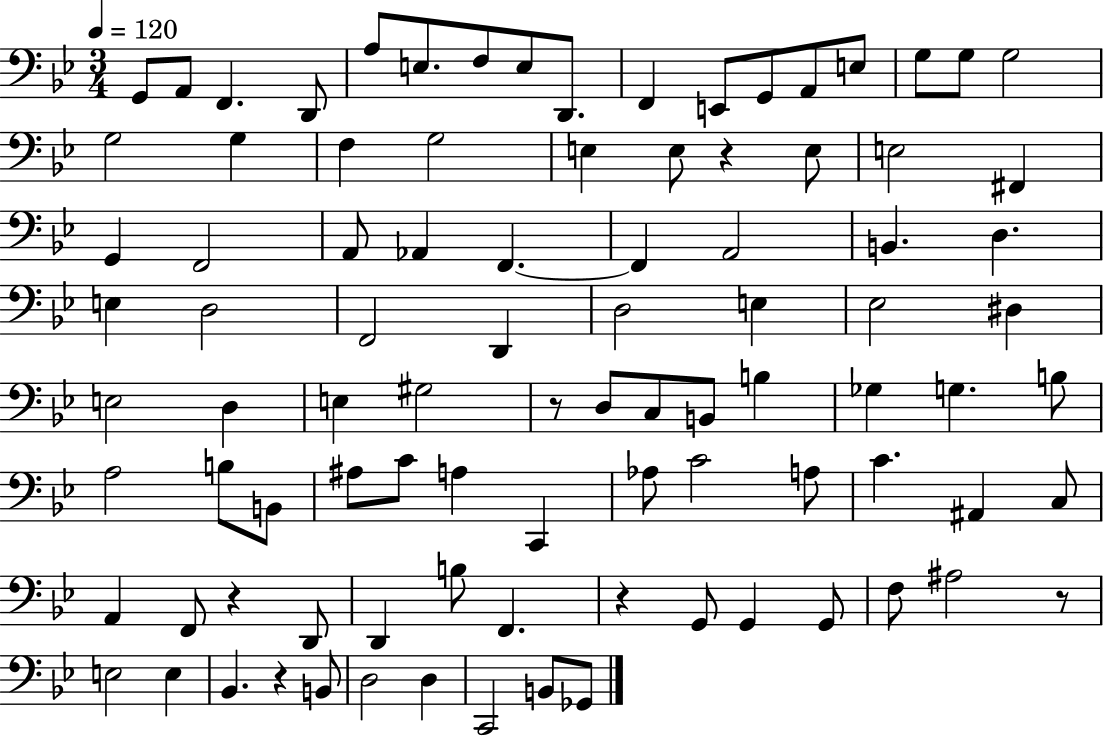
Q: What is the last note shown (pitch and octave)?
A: Gb2